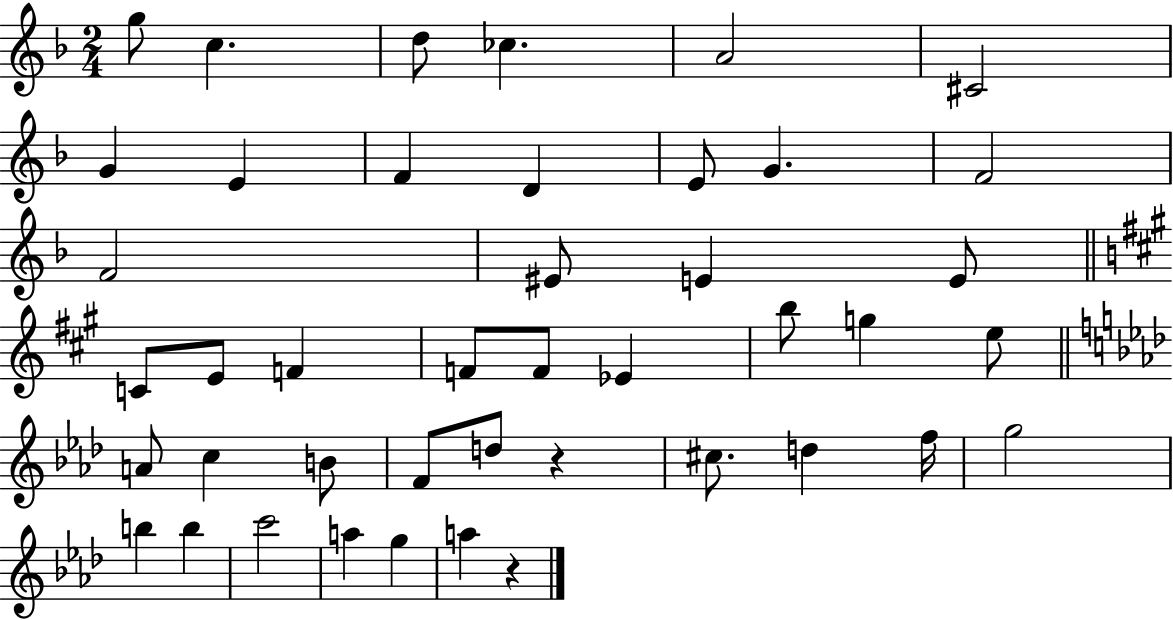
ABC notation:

X:1
T:
M:2/4
L:1/8
K:F
g c3 | d _c3 | A4 | ^C4 |
G2 E2 | F2 D2 | E G3 | F4 |
F4 | ^E =E2 =E ||
K:A
=C E =F2 | =F =F _E2 | b =g2 e ||
K:Fm
=A c2 =B | F =d z2 | ^c3/2 =d2 f/2 | g4 |
=b2 =b2 | c'4 | =a2 g2 | =a2 z2 |]